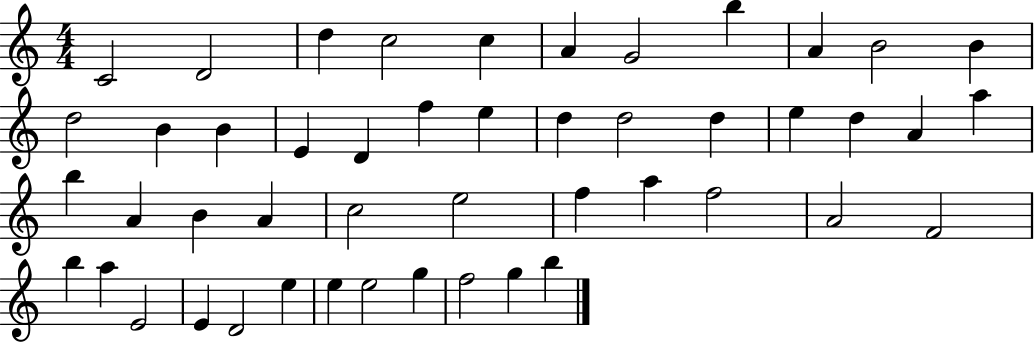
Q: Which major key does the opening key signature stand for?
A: C major